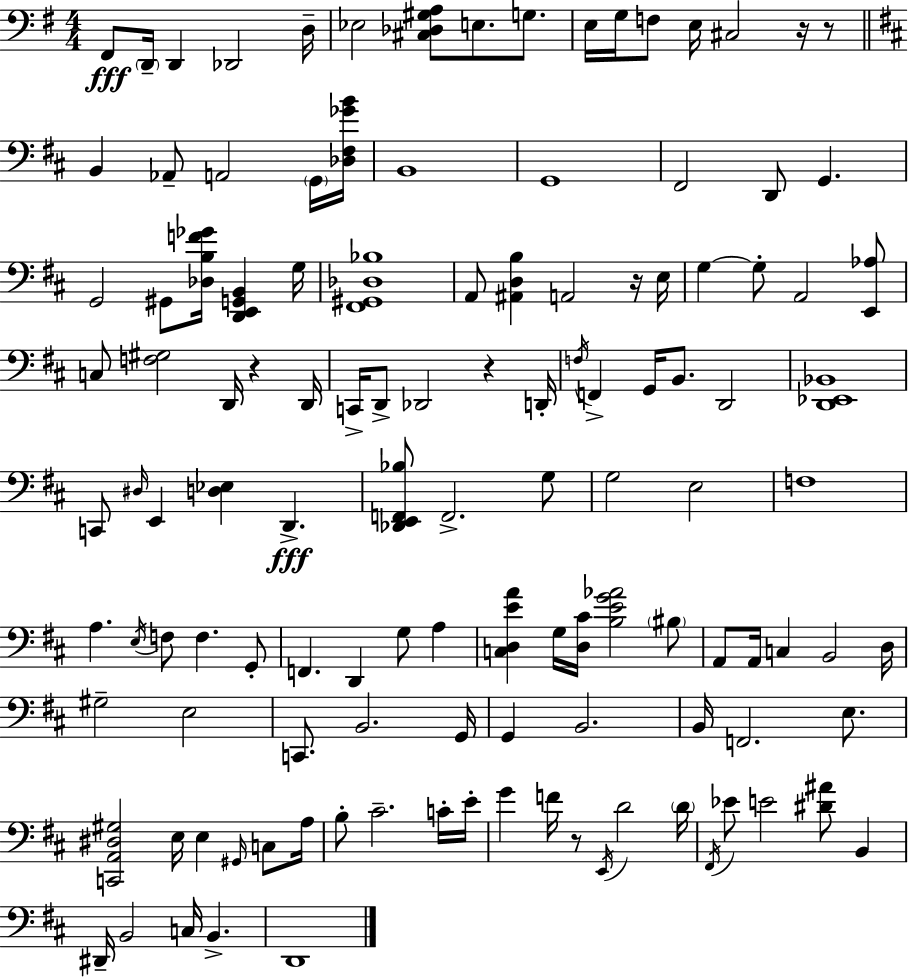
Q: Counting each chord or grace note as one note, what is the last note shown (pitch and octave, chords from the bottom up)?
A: D2